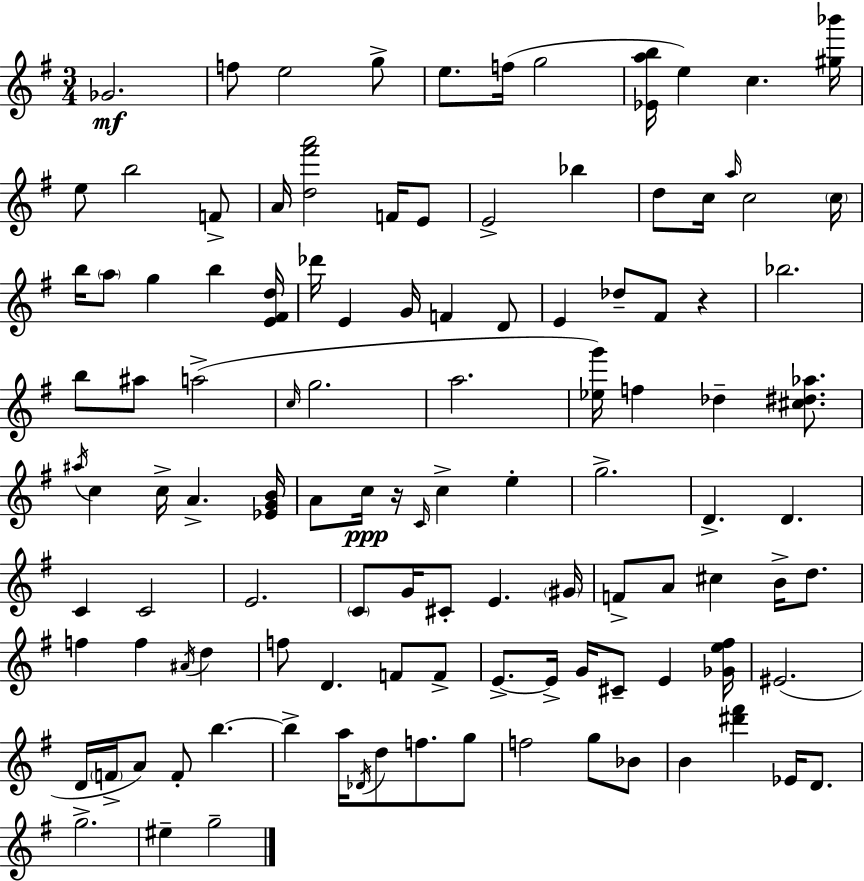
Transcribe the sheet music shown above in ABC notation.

X:1
T:
M:3/4
L:1/8
K:Em
!mf!_G6 | =f e4 !accent!g | e3/2 (=f/2 g4 | [_Eab]/2 =e2) c3 [^g_b']/2 |
e b4 !accent!=F | A/2 [df'a']4 =F/2 E | !accent!E4 _b2 | d c/2 {a/2} c4 c/2 |
b/2 a g2 b2 [EFd]/2 | _d'/2 E2 G/2 =F2 =D | E2 !tenuto!_d F z2 | _b6 |
b ^a (!accent!=a4 | {c/2} g6 | a6 | [_eg']/2) =f2 !tenuto!_d2 [^c^d_a]3/2 |
{/^a/2} c2 !accent!c/2 !accent!=A3 [_EGB]/2 | A !ppp!c/2 z/2 {C/2} !accent!c2 .e2 | !accent!g6 | !accent!D3 D3 |
C2 C4 | E6 | C G/2 .^C E3 ^G/2 | !accent!=F A ^c2 !accent!B/2 d3/2 |
=f2 =f2 {/^A/2} d2 | =f D3 =F !accent!=F | !accent!E3/2- !accent!E/2 G/2 !tenuto!^C E2 [_Gef]/2 | (^E6 |
D/2 !accent!=F/2 A) .=F b3- | !accent!b2 a/2 {/_D/2} =d =f3/2 g | =f4 g _B | B2 [^d'f']2 _E/2 =D3/2 |
!accent!g6 | !tenuto!^e2 !tenuto!g4 |]